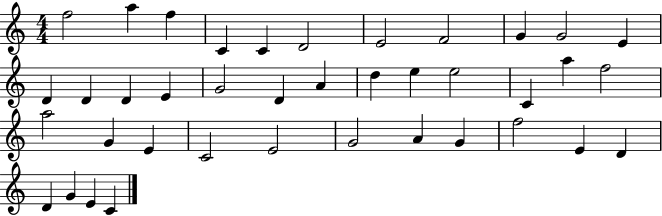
X:1
T:
M:4/4
L:1/8
K:C
f4 a2 f2 | C2 C2 D4 | E4 F4 | G2 G4 E2 |
D2 D2 D2 E2 | G4 D2 A2 | d2 e2 e4 | C2 a2 f4 |
a4 G2 E2 | C4 E4 | G4 A2 G2 | f4 E2 D2 |
D2 G2 E2 C2 |]